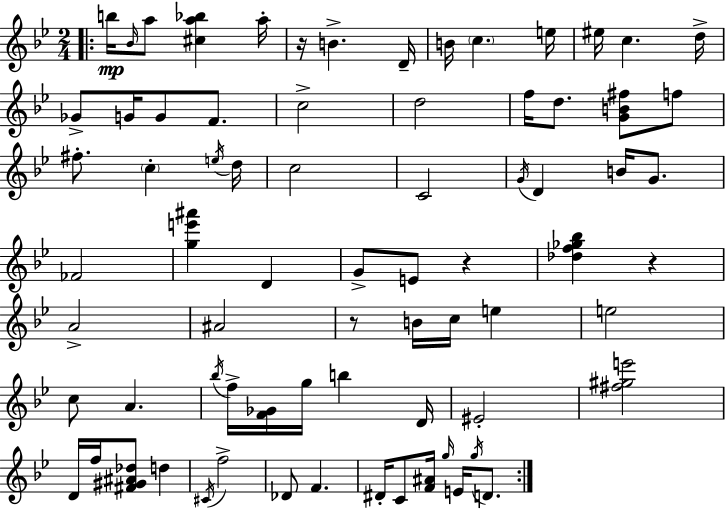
X:1
T:
M:2/4
L:1/8
K:Gm
|: !mp!=b/2 {_B/2} a [^ca_b]2 .a/2 | z/2 !accent!=B3 !tenuto!D/2 | =B/2 c3 =e/2 | ^e/2 c3 !accent!d/2 |
!accent!_G =G/2 =G F3/2 | !accent!c4 | d4 | f/2 d3/2 [G=B^f] =f |
.^f3/2 .c2 {/=e/2} d/2 | c4 | C4 | {/G/2} D2 =B/2 G3/2 |
_F4 | [g=e'^a']2 D2 | !accent!G =E z2 | [_df_gb]2 z2 |
!accent!A4 | ^A4 | z =B/2 c/2 =e2 | =e4 |
c A3 | {/b/2} !accent!f/2 [F_G]/2 =g/2 =b2 D/2 | .^E4 | [^f^g=e']4 |
D/2 f/2 [^F^G^A_d] =d2 | {/^C/2} !accent!f4 | _D F3 | .^D/2 C [F^A]/2 {g/2} =E/2 {/g/2} =D3/2 :|